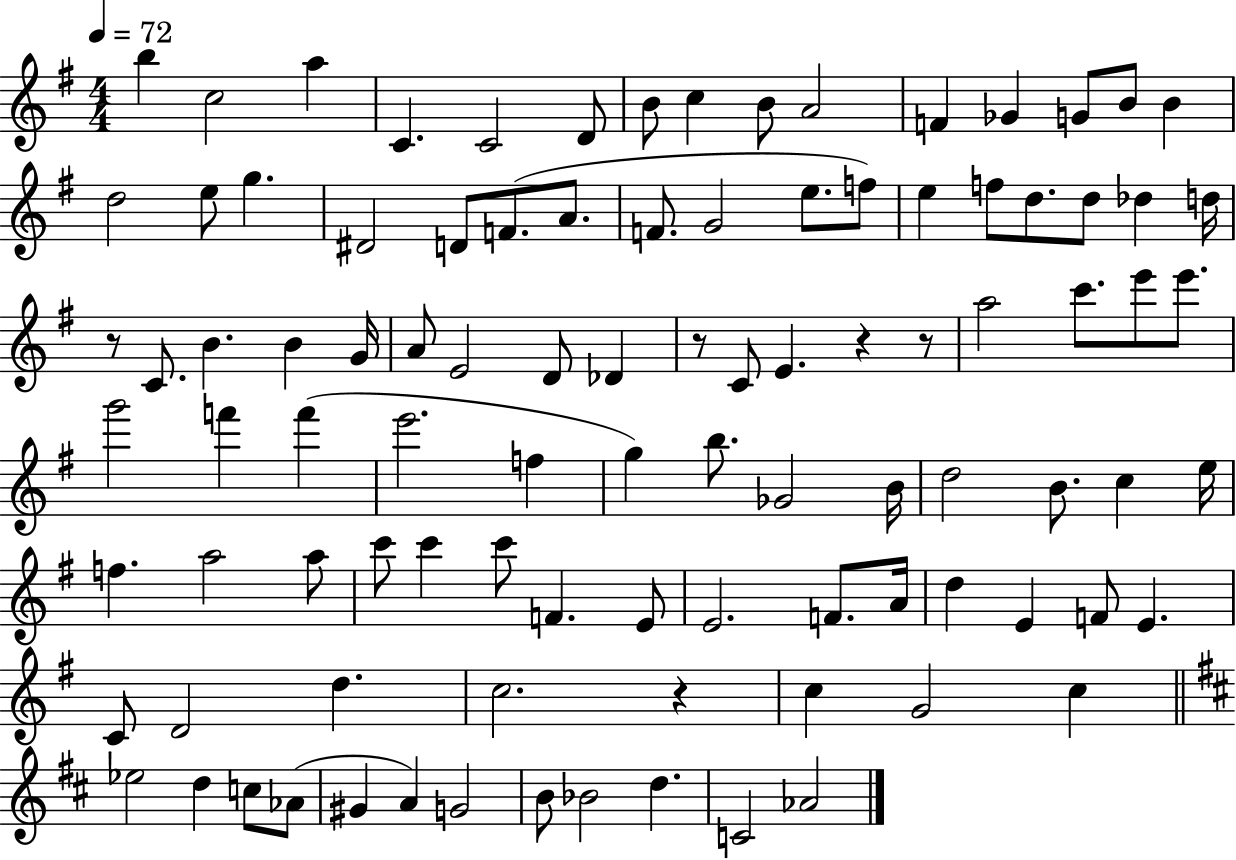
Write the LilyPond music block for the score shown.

{
  \clef treble
  \numericTimeSignature
  \time 4/4
  \key g \major
  \tempo 4 = 72
  b''4 c''2 a''4 | c'4. c'2 d'8 | b'8 c''4 b'8 a'2 | f'4 ges'4 g'8 b'8 b'4 | \break d''2 e''8 g''4. | dis'2 d'8 f'8.( a'8. | f'8. g'2 e''8. f''8) | e''4 f''8 d''8. d''8 des''4 d''16 | \break r8 c'8. b'4. b'4 g'16 | a'8 e'2 d'8 des'4 | r8 c'8 e'4. r4 r8 | a''2 c'''8. e'''8 e'''8. | \break g'''2 f'''4 f'''4( | e'''2. f''4 | g''4) b''8. ges'2 b'16 | d''2 b'8. c''4 e''16 | \break f''4. a''2 a''8 | c'''8 c'''4 c'''8 f'4. e'8 | e'2. f'8. a'16 | d''4 e'4 f'8 e'4. | \break c'8 d'2 d''4. | c''2. r4 | c''4 g'2 c''4 | \bar "||" \break \key b \minor ees''2 d''4 c''8 aes'8( | gis'4 a'4) g'2 | b'8 bes'2 d''4. | c'2 aes'2 | \break \bar "|."
}